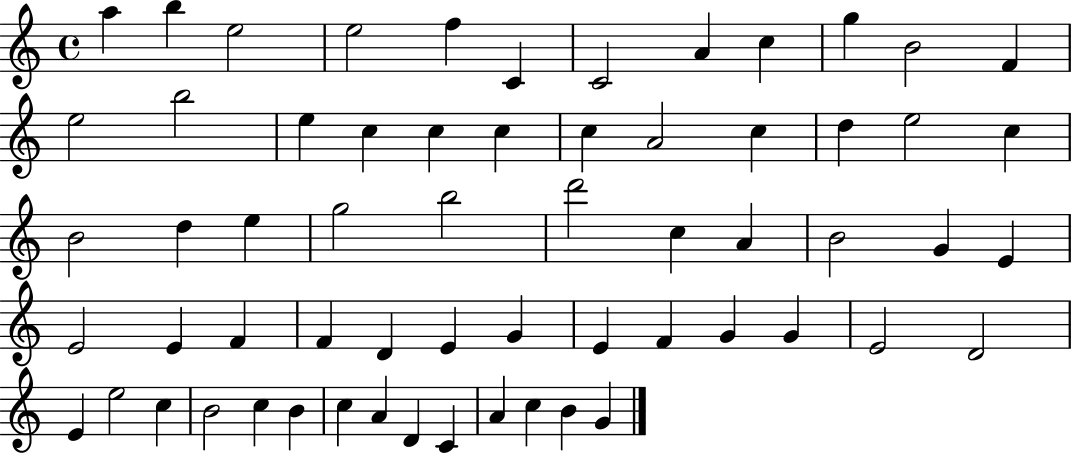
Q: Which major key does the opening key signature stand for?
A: C major